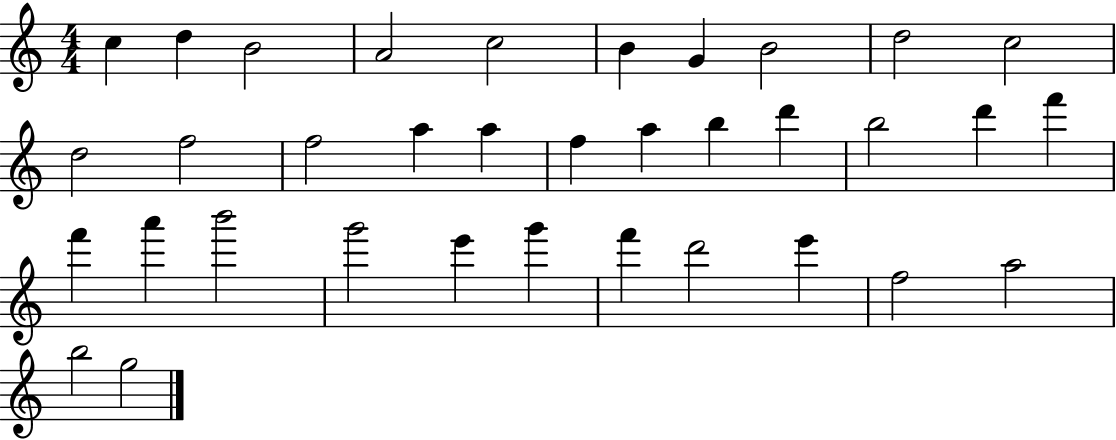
C5/q D5/q B4/h A4/h C5/h B4/q G4/q B4/h D5/h C5/h D5/h F5/h F5/h A5/q A5/q F5/q A5/q B5/q D6/q B5/h D6/q F6/q F6/q A6/q B6/h G6/h E6/q G6/q F6/q D6/h E6/q F5/h A5/h B5/h G5/h